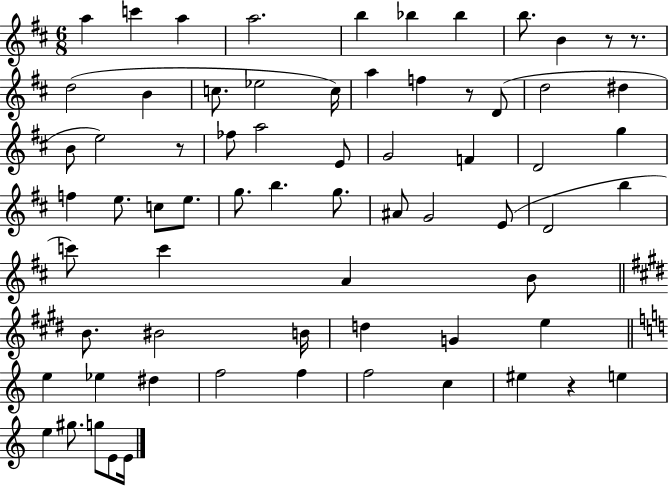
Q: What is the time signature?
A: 6/8